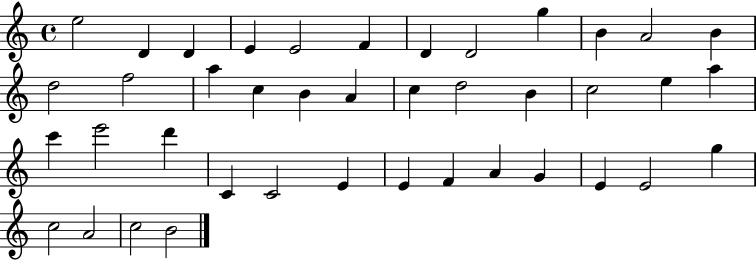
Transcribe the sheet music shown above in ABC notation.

X:1
T:
M:C
L:1/8
K:C
e4 D2 D2 | E2 E4 F2 | D2 D4 g2 | B2 A4 B2 |
d4 f4 | a2 c2 B2 A2 | c2 d4 B2 | c4 e2 a2 |
c'2 e'4 d'2 | C2 C4 E2 | E2 F2 A2 G2 | E2 E4 g2 |
c4 A4 | c4 B4 |]